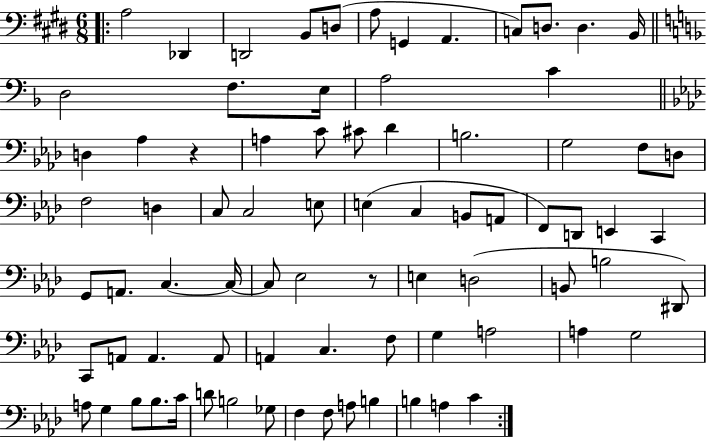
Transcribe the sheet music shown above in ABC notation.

X:1
T:
M:6/8
L:1/8
K:E clef=bass
|: A,4 _D,,2 | =D,,4 B,, (=D, | A, =G,,2 A,,3 | =C,) =D,3/2 =D,3 B,,/2 ||
K:Dm clef=bass
D,4 F,3/2 E,/2 | A,4 C2 ||
K:Ab clef=bass
=D,2 A,2 z2 | =A,2 C ^C D2 | =B,6 | G,4 F, =D, |
F,4 =D,2 | C, C,4 =E, | (=E,2 C,2 =B,, =A,, | F,,) =D,, =E,,2 C,,2 |
G,, =A,,3/2 C,3- C,/2- | C, E,4 z | =E,2 (=D,4 | =B,, =B,4 ^D,,) |
C,, =A,, =A,,3 =A,, | =A,,2 C,3 F, | G,2 =A,4 | =A,2 G,4 |
=A, G,2 B, B,3/2 C/2 | =D =B,4 _G, | F,2 F, =A, =B,2 | =B,2 =A,2 C2 :|